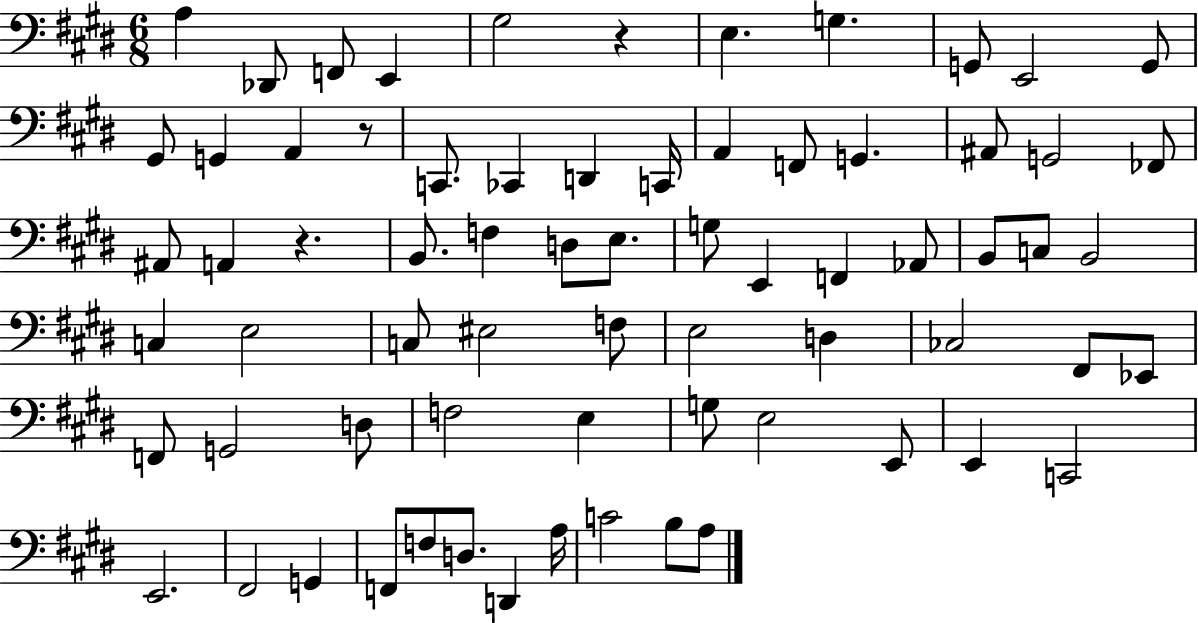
A3/q Db2/e F2/e E2/q G#3/h R/q E3/q. G3/q. G2/e E2/h G2/e G#2/e G2/q A2/q R/e C2/e. Cb2/q D2/q C2/s A2/q F2/e G2/q. A#2/e G2/h Fb2/e A#2/e A2/q R/q. B2/e. F3/q D3/e E3/e. G3/e E2/q F2/q Ab2/e B2/e C3/e B2/h C3/q E3/h C3/e E#3/h F3/e E3/h D3/q Cb3/h F#2/e Eb2/e F2/e G2/h D3/e F3/h E3/q G3/e E3/h E2/e E2/q C2/h E2/h. F#2/h G2/q F2/e F3/e D3/e. D2/q A3/s C4/h B3/e A3/e